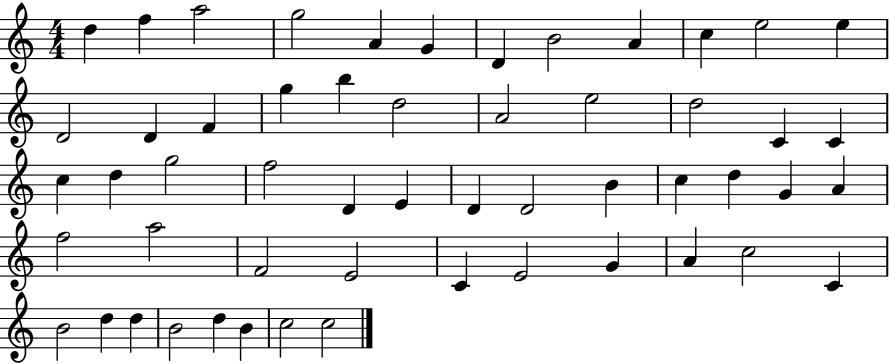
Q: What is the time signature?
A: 4/4